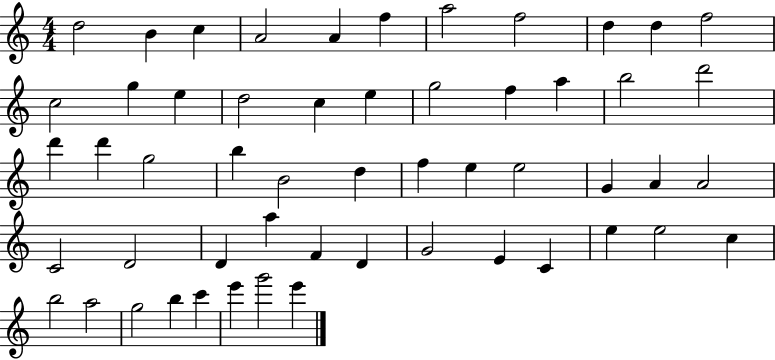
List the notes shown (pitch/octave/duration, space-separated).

D5/h B4/q C5/q A4/h A4/q F5/q A5/h F5/h D5/q D5/q F5/h C5/h G5/q E5/q D5/h C5/q E5/q G5/h F5/q A5/q B5/h D6/h D6/q D6/q G5/h B5/q B4/h D5/q F5/q E5/q E5/h G4/q A4/q A4/h C4/h D4/h D4/q A5/q F4/q D4/q G4/h E4/q C4/q E5/q E5/h C5/q B5/h A5/h G5/h B5/q C6/q E6/q G6/h E6/q